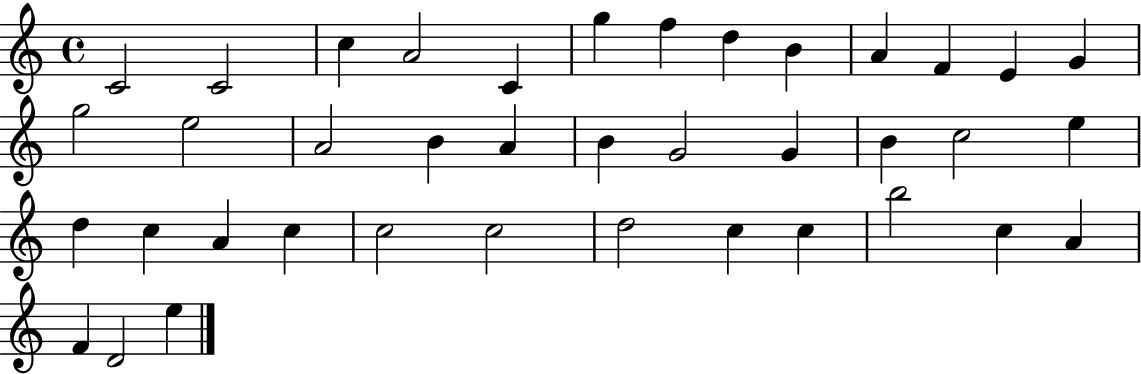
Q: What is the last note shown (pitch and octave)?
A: E5